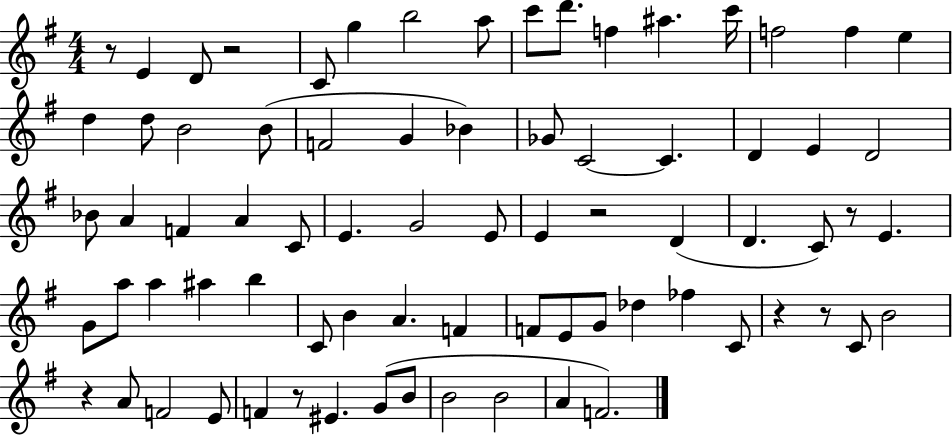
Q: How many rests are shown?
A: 8